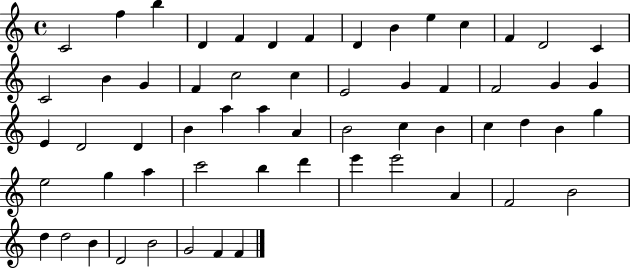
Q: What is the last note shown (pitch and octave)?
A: F4